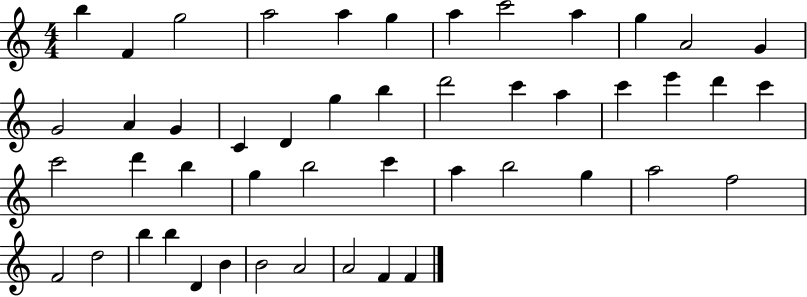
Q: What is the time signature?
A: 4/4